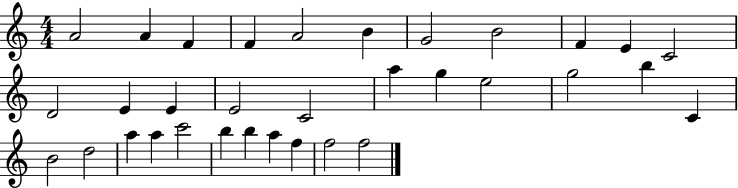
{
  \clef treble
  \numericTimeSignature
  \time 4/4
  \key c \major
  a'2 a'4 f'4 | f'4 a'2 b'4 | g'2 b'2 | f'4 e'4 c'2 | \break d'2 e'4 e'4 | e'2 c'2 | a''4 g''4 e''2 | g''2 b''4 c'4 | \break b'2 d''2 | a''4 a''4 c'''2 | b''4 b''4 a''4 f''4 | f''2 f''2 | \break \bar "|."
}